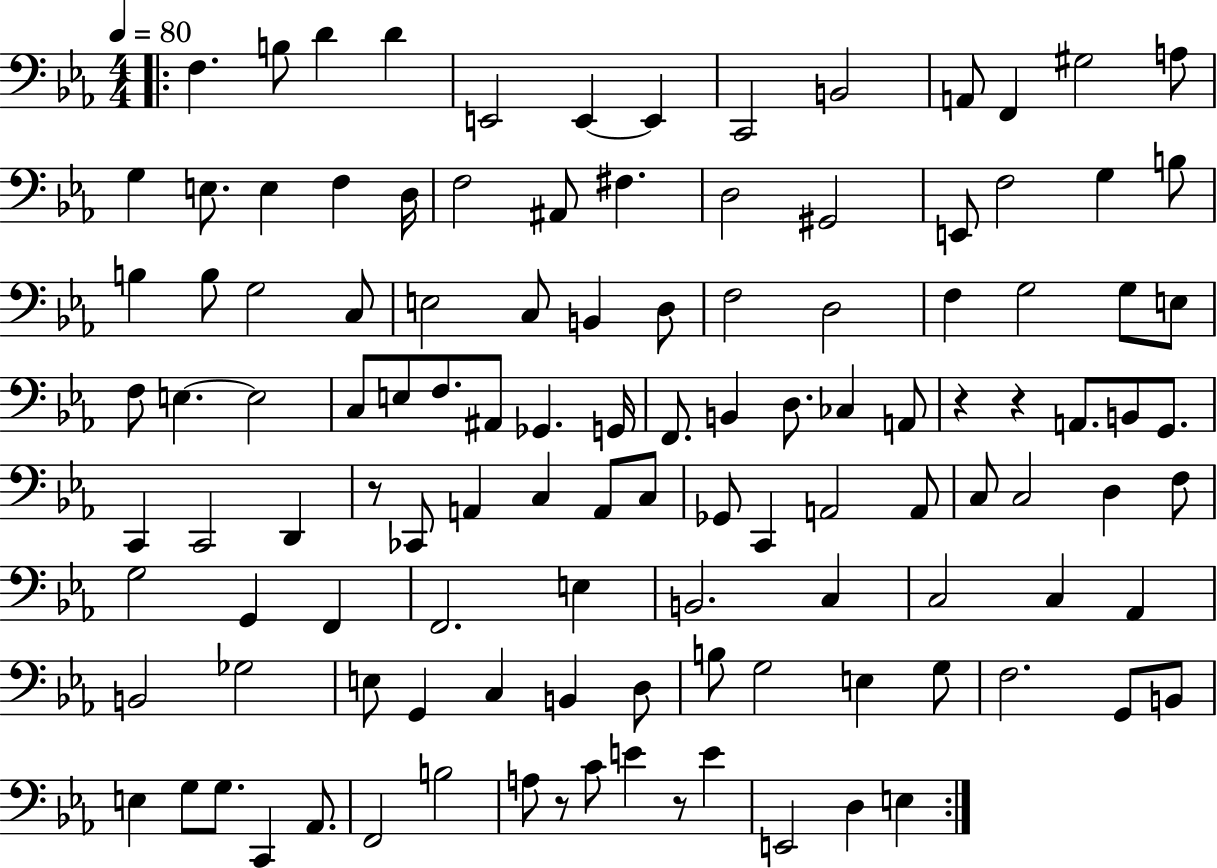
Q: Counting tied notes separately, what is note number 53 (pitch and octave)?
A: D3